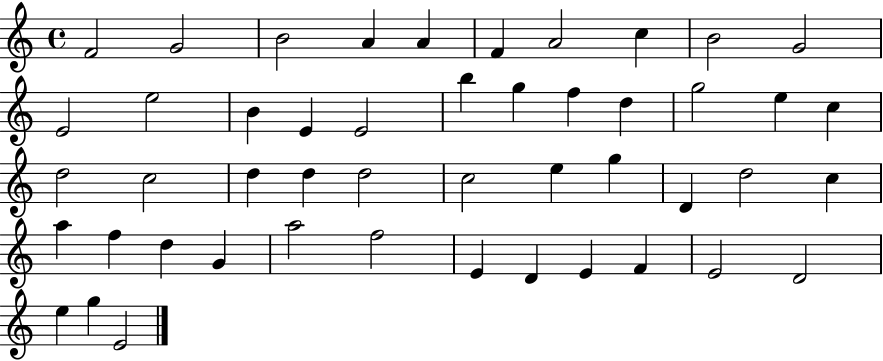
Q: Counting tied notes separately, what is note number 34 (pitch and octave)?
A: A5